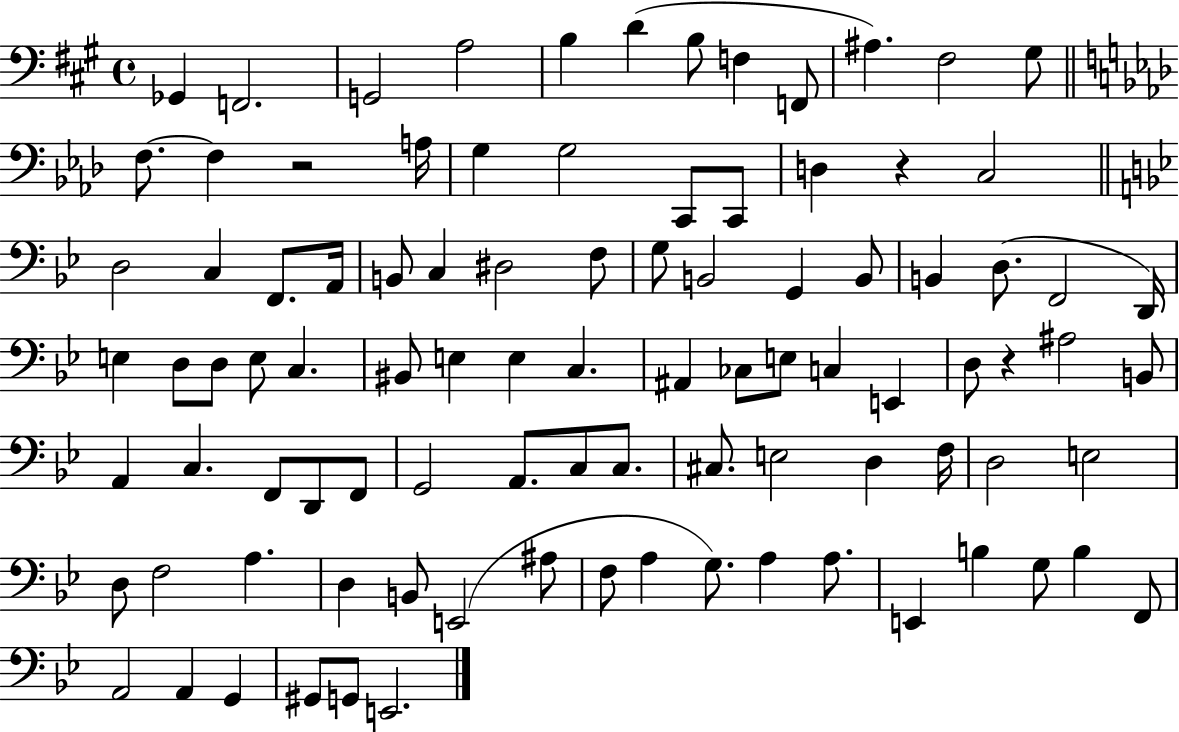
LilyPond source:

{
  \clef bass
  \time 4/4
  \defaultTimeSignature
  \key a \major
  ges,4 f,2. | g,2 a2 | b4 d'4( b8 f4 f,8 | ais4.) fis2 gis8 | \break \bar "||" \break \key aes \major f8.~ f4 r2 a16 | g4 g2 c,8 c,8 | d4 r4 c2 | \bar "||" \break \key bes \major d2 c4 f,8. a,16 | b,8 c4 dis2 f8 | g8 b,2 g,4 b,8 | b,4 d8.( f,2 d,16) | \break e4 d8 d8 e8 c4. | bis,8 e4 e4 c4. | ais,4 ces8 e8 c4 e,4 | d8 r4 ais2 b,8 | \break a,4 c4. f,8 d,8 f,8 | g,2 a,8. c8 c8. | cis8. e2 d4 f16 | d2 e2 | \break d8 f2 a4. | d4 b,8 e,2( ais8 | f8 a4 g8.) a4 a8. | e,4 b4 g8 b4 f,8 | \break a,2 a,4 g,4 | gis,8 g,8 e,2. | \bar "|."
}